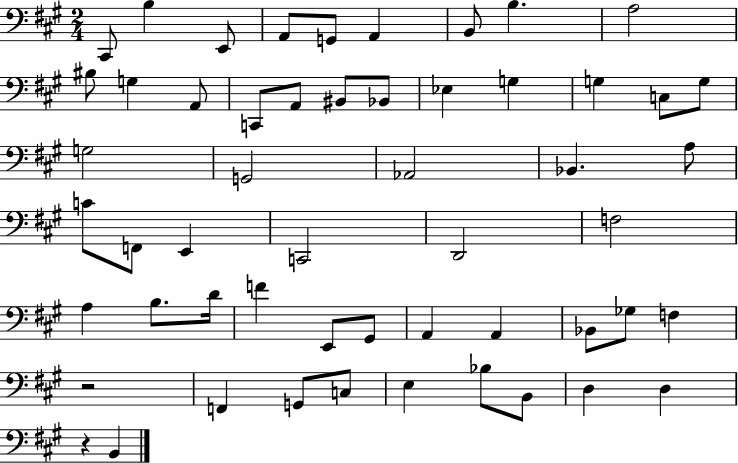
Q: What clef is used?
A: bass